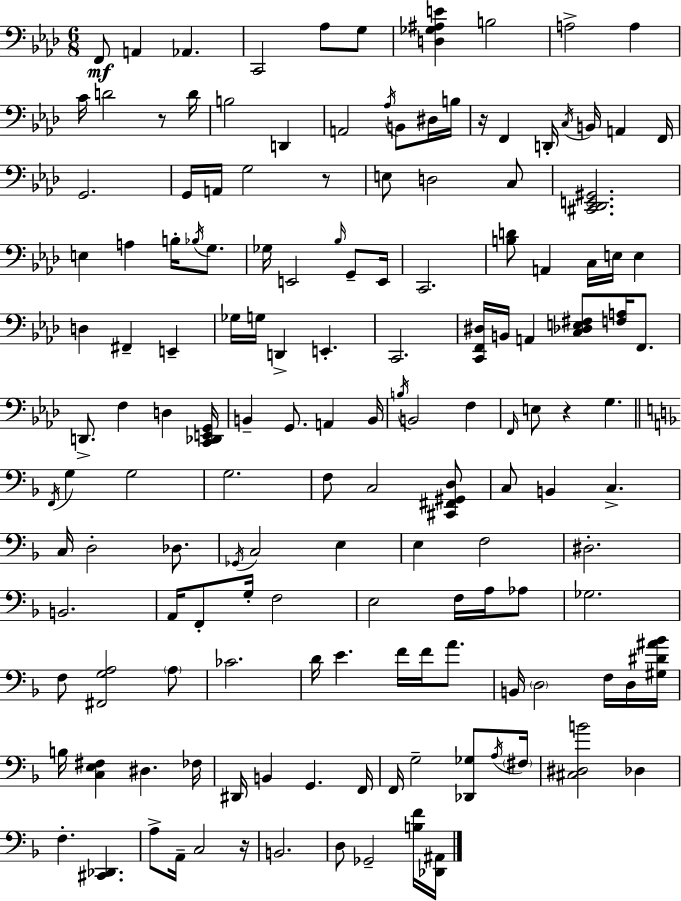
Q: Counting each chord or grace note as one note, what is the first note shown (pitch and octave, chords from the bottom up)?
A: F2